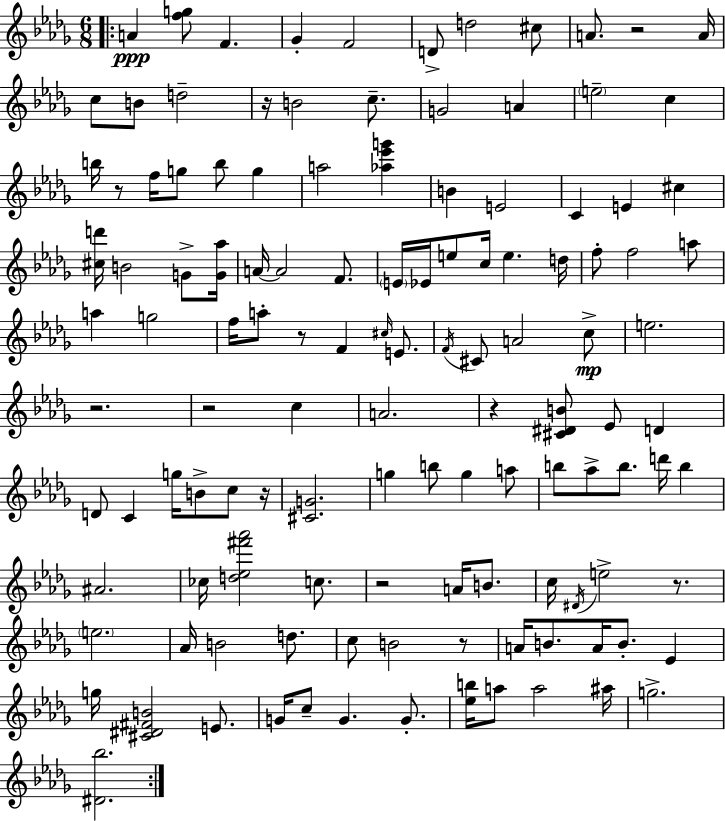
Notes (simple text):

A4/q [F5,G5]/e F4/q. Gb4/q F4/h D4/e D5/h C#5/e A4/e. R/h A4/s C5/e B4/e D5/h R/s B4/h C5/e. G4/h A4/q E5/h C5/q B5/s R/e F5/s G5/e B5/e G5/q A5/h [Ab5,Eb6,G6]/q B4/q E4/h C4/q E4/q C#5/q [C#5,D6]/s B4/h G4/e [G4,Ab5]/s A4/s A4/h F4/e. E4/s Eb4/s E5/e C5/s E5/q. D5/s F5/e F5/h A5/e A5/q G5/h F5/s A5/e R/e F4/q {C#5/s} E4/e. {F4/s} C#4/e A4/h C5/e E5/h. R/h. R/h C5/q A4/h. R/q [C#4,D#4,B4]/e Eb4/e D4/q D4/e C4/q G5/s B4/e C5/e R/s [C#4,G4]/h. G5/q B5/e G5/q A5/e B5/e Ab5/e B5/e. D6/s B5/q A#4/h. Cb5/s [D5,Eb5,F#6,Ab6]/h C5/e. R/h A4/s B4/e. C5/s {D#4/s} E5/h R/e. E5/h. Ab4/s B4/h D5/e. C5/e B4/h R/e A4/s B4/e. A4/s B4/e. Eb4/q G5/s [C#4,D#4,F#4,B4]/h E4/e. G4/s C5/e G4/q. G4/e. [Eb5,B5]/s A5/e A5/h A#5/s G5/h. [D#4,Bb5]/h.